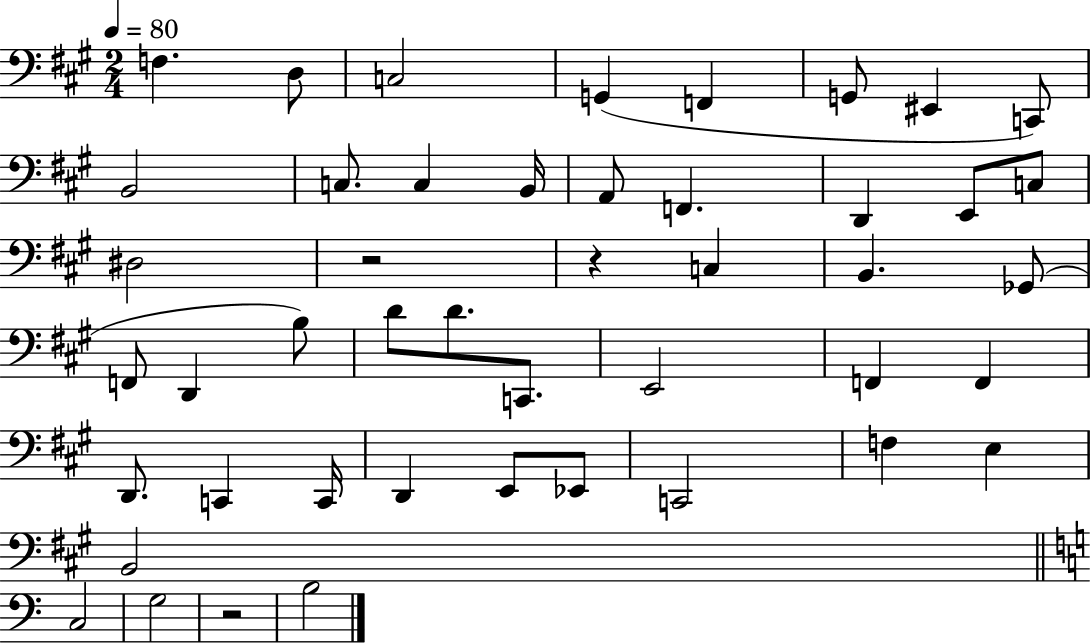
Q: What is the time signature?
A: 2/4